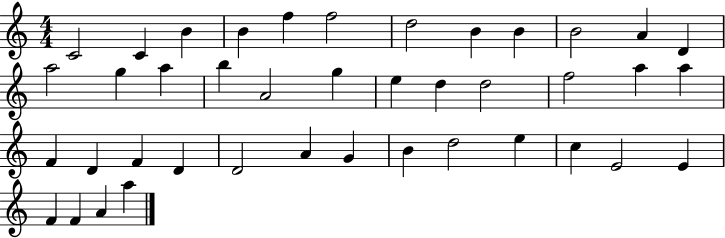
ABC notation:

X:1
T:
M:4/4
L:1/8
K:C
C4 C2 B2 | B2 f2 f4 | d4 B2 B2 | B4 A2 D2 |
a4 g2 a2 | b2 A4 g2 | e2 d2 d4 | f4 a2 a2 |
F2 D2 F2 D2 | D4 A2 G2 | B2 d4 e2 | c2 E4 E2 |
F2 F2 A2 a2 |]